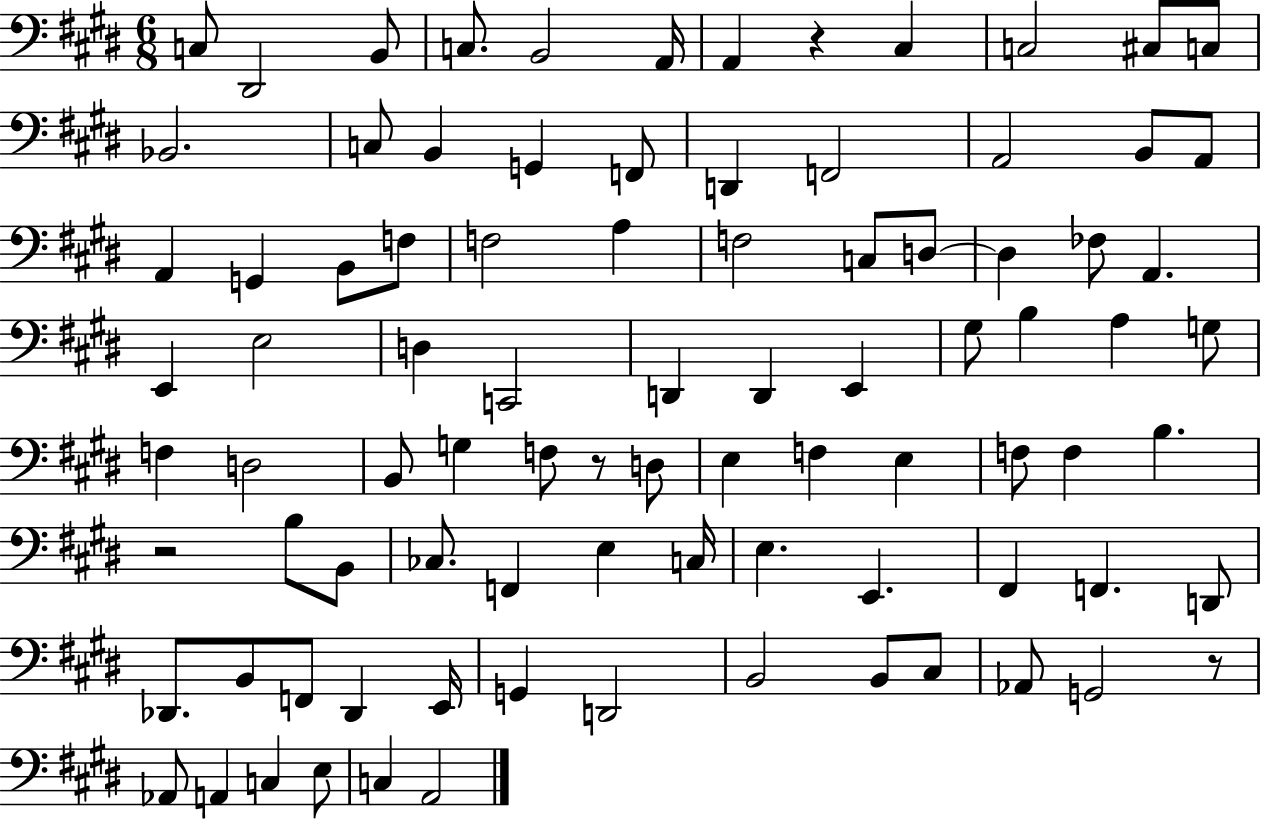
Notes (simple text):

C3/e D#2/h B2/e C3/e. B2/h A2/s A2/q R/q C#3/q C3/h C#3/e C3/e Bb2/h. C3/e B2/q G2/q F2/e D2/q F2/h A2/h B2/e A2/e A2/q G2/q B2/e F3/e F3/h A3/q F3/h C3/e D3/e D3/q Fb3/e A2/q. E2/q E3/h D3/q C2/h D2/q D2/q E2/q G#3/e B3/q A3/q G3/e F3/q D3/h B2/e G3/q F3/e R/e D3/e E3/q F3/q E3/q F3/e F3/q B3/q. R/h B3/e B2/e Cb3/e. F2/q E3/q C3/s E3/q. E2/q. F#2/q F2/q. D2/e Db2/e. B2/e F2/e Db2/q E2/s G2/q D2/h B2/h B2/e C#3/e Ab2/e G2/h R/e Ab2/e A2/q C3/q E3/e C3/q A2/h